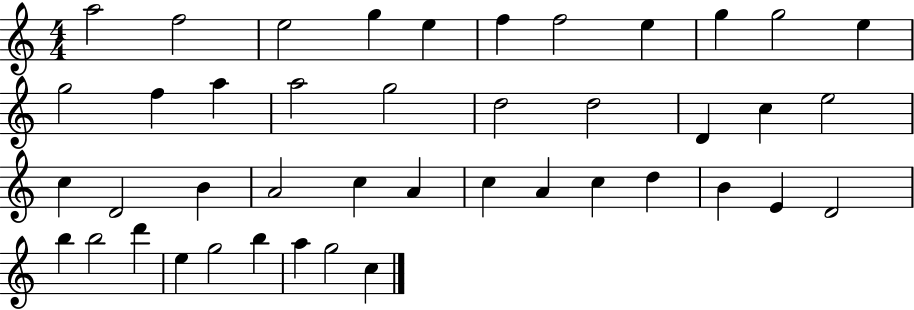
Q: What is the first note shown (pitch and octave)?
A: A5